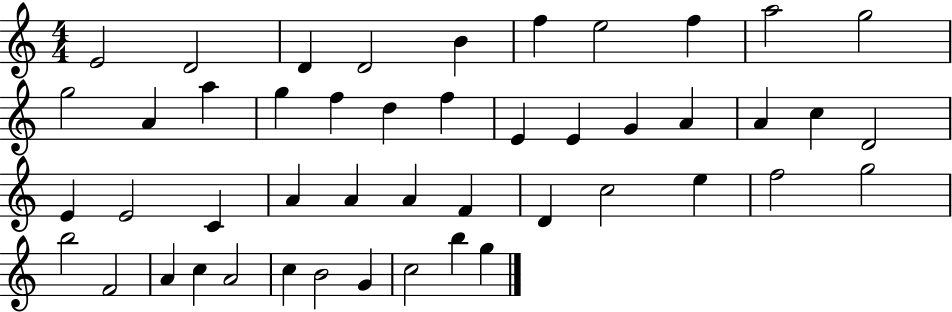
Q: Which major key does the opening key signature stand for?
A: C major